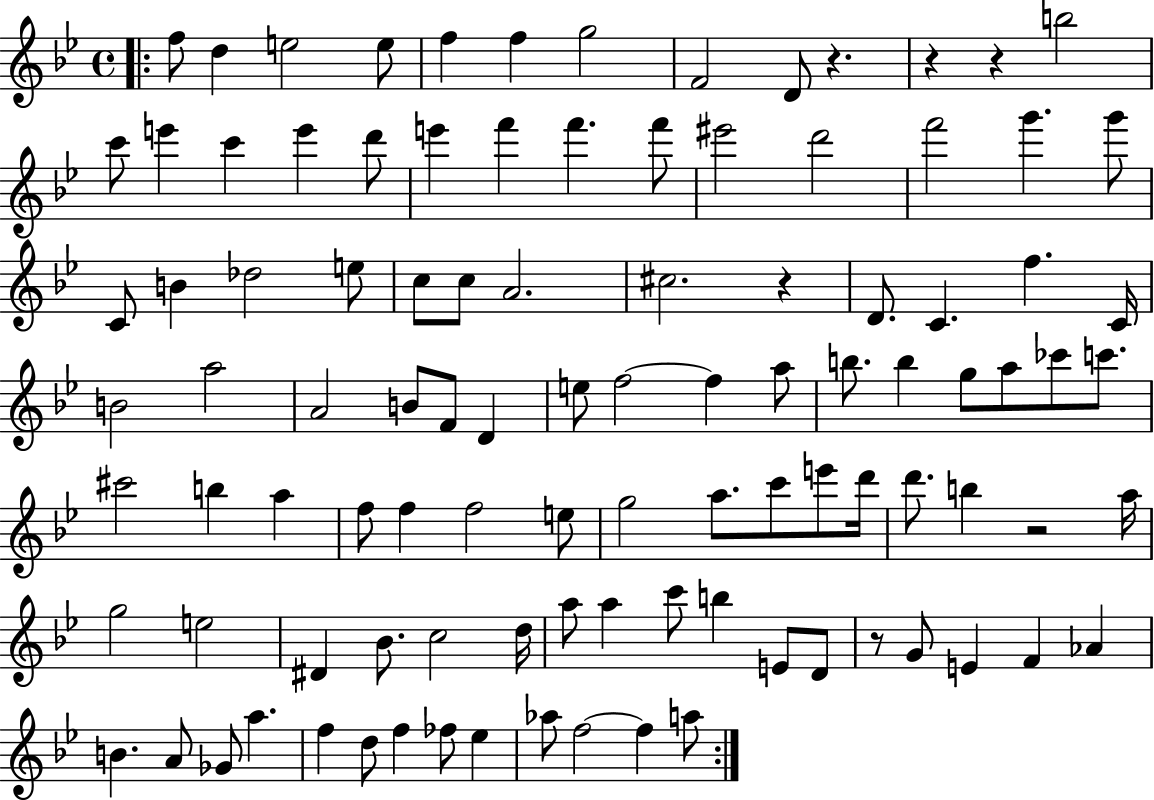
{
  \clef treble
  \time 4/4
  \defaultTimeSignature
  \key bes \major
  \repeat volta 2 { \bar ".|:" f''8 d''4 e''2 e''8 | f''4 f''4 g''2 | f'2 d'8 r4. | r4 r4 b''2 | \break c'''8 e'''4 c'''4 e'''4 d'''8 | e'''4 f'''4 f'''4. f'''8 | eis'''2 d'''2 | f'''2 g'''4. g'''8 | \break c'8 b'4 des''2 e''8 | c''8 c''8 a'2. | cis''2. r4 | d'8. c'4. f''4. c'16 | \break b'2 a''2 | a'2 b'8 f'8 d'4 | e''8 f''2~ f''4 a''8 | b''8. b''4 g''8 a''8 ces'''8 c'''8. | \break cis'''2 b''4 a''4 | f''8 f''4 f''2 e''8 | g''2 a''8. c'''8 e'''8 d'''16 | d'''8. b''4 r2 a''16 | \break g''2 e''2 | dis'4 bes'8. c''2 d''16 | a''8 a''4 c'''8 b''4 e'8 d'8 | r8 g'8 e'4 f'4 aes'4 | \break b'4. a'8 ges'8 a''4. | f''4 d''8 f''4 fes''8 ees''4 | aes''8 f''2~ f''4 a''8 | }
}